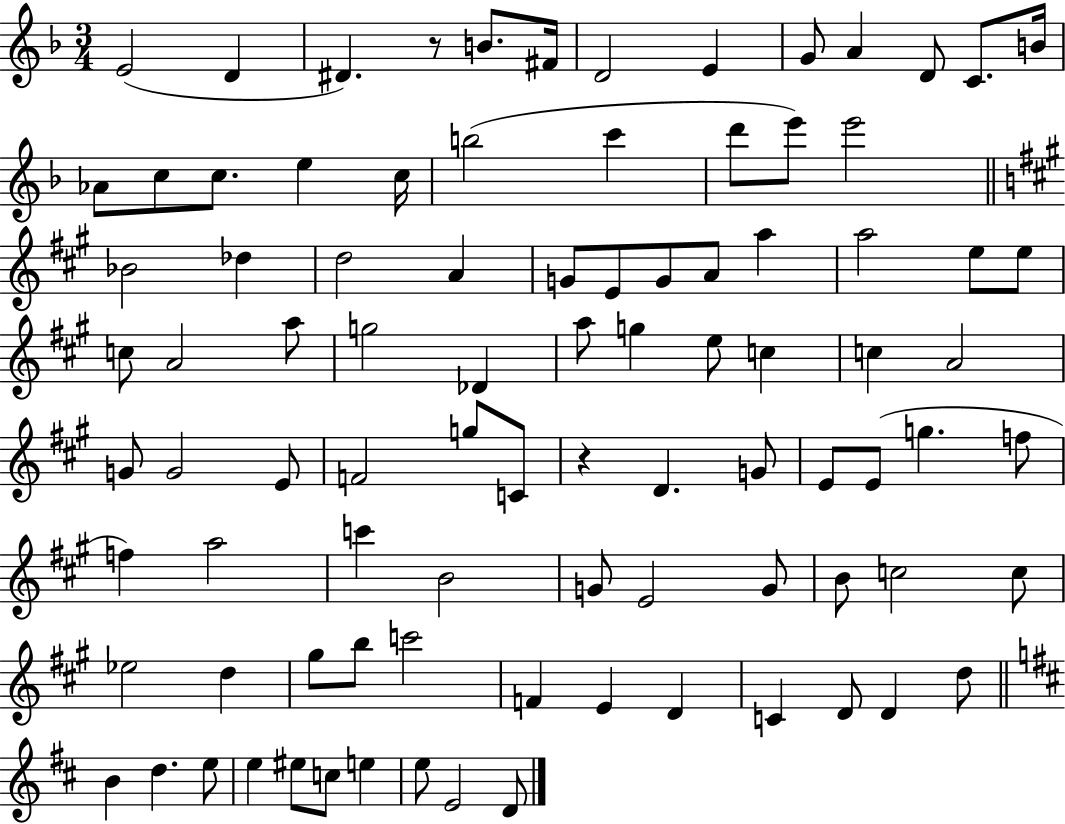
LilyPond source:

{
  \clef treble
  \numericTimeSignature
  \time 3/4
  \key f \major
  e'2( d'4 | dis'4.) r8 b'8. fis'16 | d'2 e'4 | g'8 a'4 d'8 c'8. b'16 | \break aes'8 c''8 c''8. e''4 c''16 | b''2( c'''4 | d'''8 e'''8) e'''2 | \bar "||" \break \key a \major bes'2 des''4 | d''2 a'4 | g'8 e'8 g'8 a'8 a''4 | a''2 e''8 e''8 | \break c''8 a'2 a''8 | g''2 des'4 | a''8 g''4 e''8 c''4 | c''4 a'2 | \break g'8 g'2 e'8 | f'2 g''8 c'8 | r4 d'4. g'8 | e'8 e'8( g''4. f''8 | \break f''4) a''2 | c'''4 b'2 | g'8 e'2 g'8 | b'8 c''2 c''8 | \break ees''2 d''4 | gis''8 b''8 c'''2 | f'4 e'4 d'4 | c'4 d'8 d'4 d''8 | \break \bar "||" \break \key b \minor b'4 d''4. e''8 | e''4 eis''8 c''8 e''4 | e''8 e'2 d'8 | \bar "|."
}